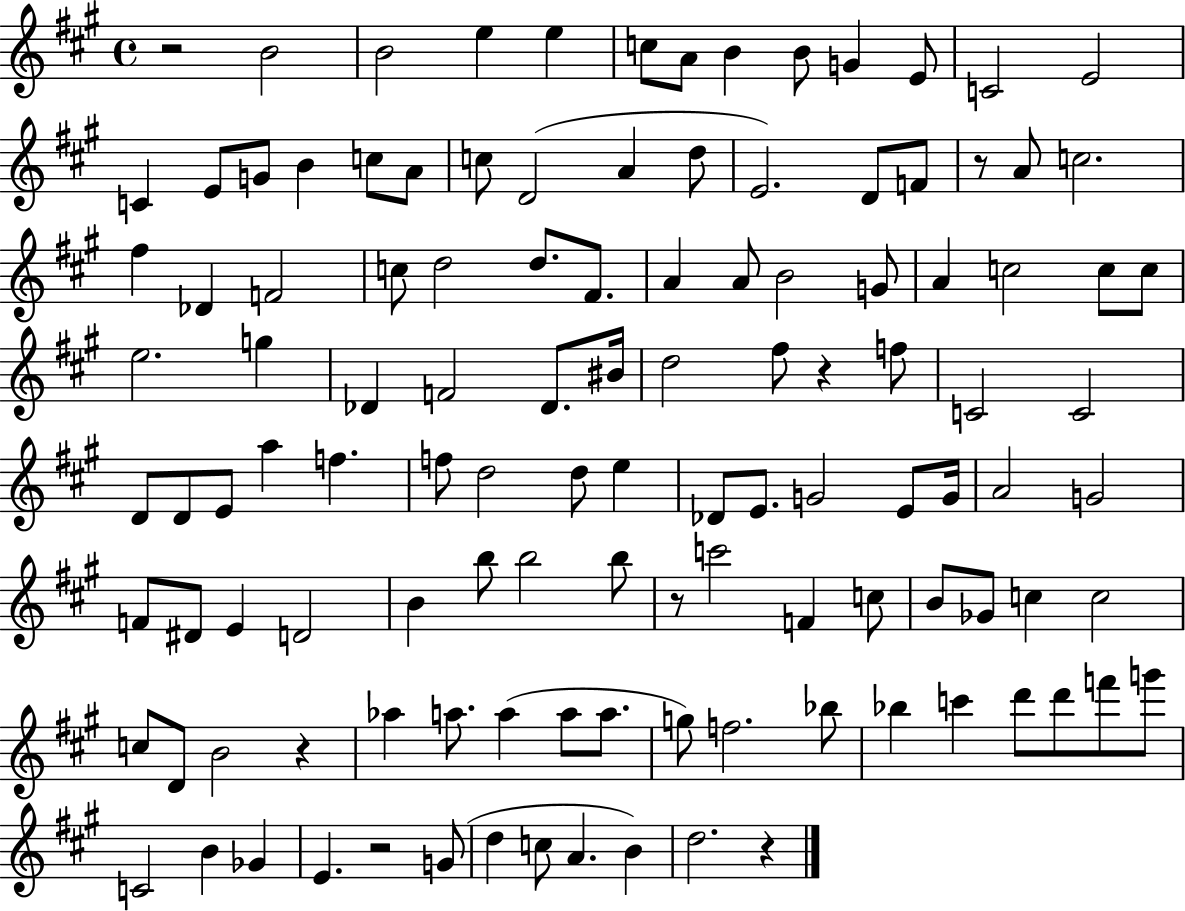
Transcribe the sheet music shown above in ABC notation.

X:1
T:
M:C
L:1/8
K:A
z4 B4 | B4 e2 e2 | =c A B2 B =G2 E | =C4 E4 |
=C2 E =G B2 =c A | =c (D4 A2 d | E6) D =F | z A =c6 |
f2 _D2 =F4 | =c d4 d3/2 F3/2 | A2 A B4 =G | A2 =c4 =c =c |
e6 =g2 | _D2 =F4 _D3/2 ^B/2 | d4 f z2 =f | =C4 =C4 |
D D E a2 =f3 | =f d4 d e2 | _D E3/2 =G4 E =G/2 | A4 =G4 |
=F ^D E2 =D4 | B2 b b4 b | z =c'4 =F2 =c | B _G =c2 =c4 |
=c D B4 z2 | _a2 =a3/2 (=a2 =a =a3/2 | =g) =f6 _b | _b2 =c'2 d' d' =f' =g' |
=C4 B2 _G2 | E3 z4 (=G | d2 =c A3 B2) | d6 z2 |]